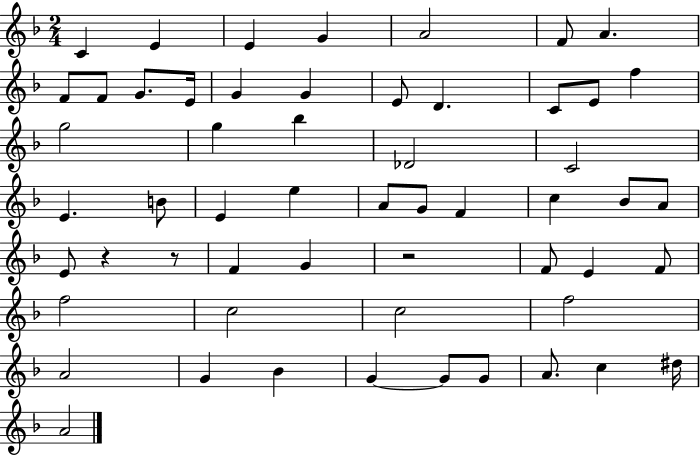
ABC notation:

X:1
T:
M:2/4
L:1/8
K:F
C2 E2 | E2 G2 | A4 | F A3 |
F F G3/2 E/2 | G2 G2 | E D3 | C E f2 |
g4 | g2 b2 | _D4 | C4 |
E3 =B | E2 e2 | A G F2 | c2 B A |
E z2 z | F2 G2 | z4 | F E2 F |
f4 | c4 | c4 | f4 |
A4 | G2 B2 | G2- G G | A3/2 c2 ^d/2 |
A4 |]